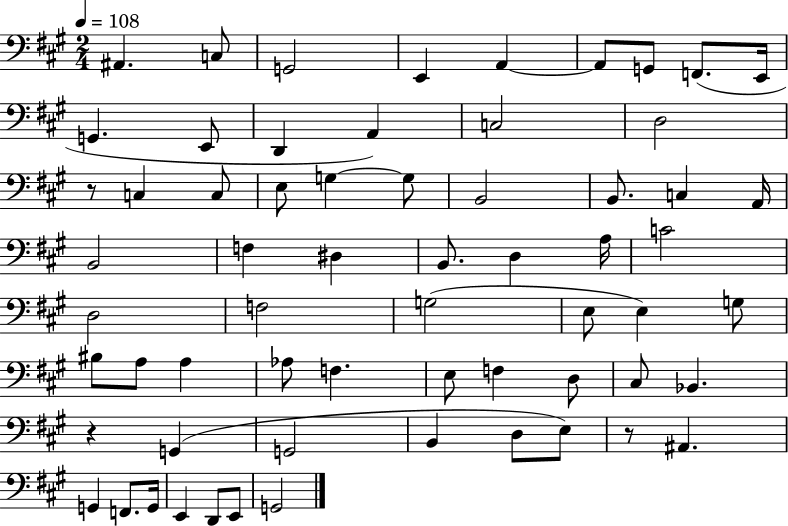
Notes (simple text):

A#2/q. C3/e G2/h E2/q A2/q A2/e G2/e F2/e. E2/s G2/q. E2/e D2/q A2/q C3/h D3/h R/e C3/q C3/e E3/e G3/q G3/e B2/h B2/e. C3/q A2/s B2/h F3/q D#3/q B2/e. D3/q A3/s C4/h D3/h F3/h G3/h E3/e E3/q G3/e B#3/e A3/e A3/q Ab3/e F3/q. E3/e F3/q D3/e C#3/e Bb2/q. R/q G2/q G2/h B2/q D3/e E3/e R/e A#2/q. G2/q F2/e. G2/s E2/q D2/e E2/e G2/h